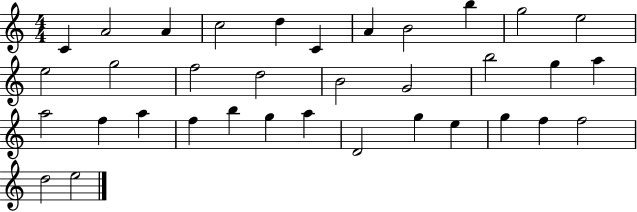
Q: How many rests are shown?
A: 0